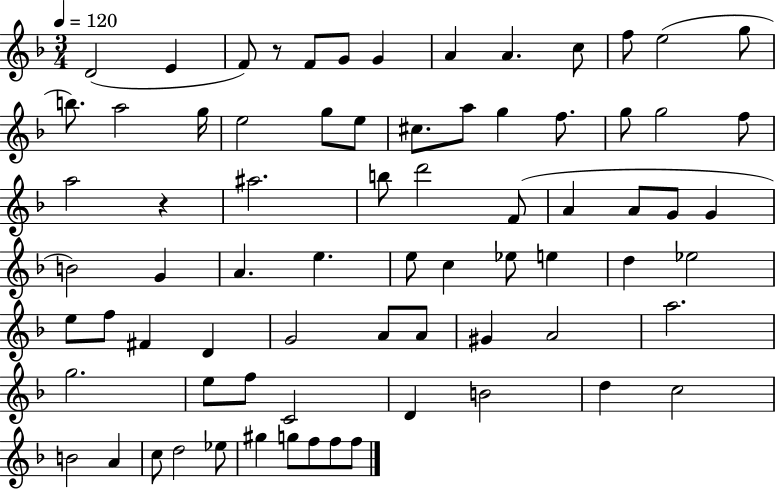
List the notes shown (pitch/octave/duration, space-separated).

D4/h E4/q F4/e R/e F4/e G4/e G4/q A4/q A4/q. C5/e F5/e E5/h G5/e B5/e. A5/h G5/s E5/h G5/e E5/e C#5/e. A5/e G5/q F5/e. G5/e G5/h F5/e A5/h R/q A#5/h. B5/e D6/h F4/e A4/q A4/e G4/e G4/q B4/h G4/q A4/q. E5/q. E5/e C5/q Eb5/e E5/q D5/q Eb5/h E5/e F5/e F#4/q D4/q G4/h A4/e A4/e G#4/q A4/h A5/h. G5/h. E5/e F5/e C4/h D4/q B4/h D5/q C5/h B4/h A4/q C5/e D5/h Eb5/e G#5/q G5/e F5/e F5/e F5/e